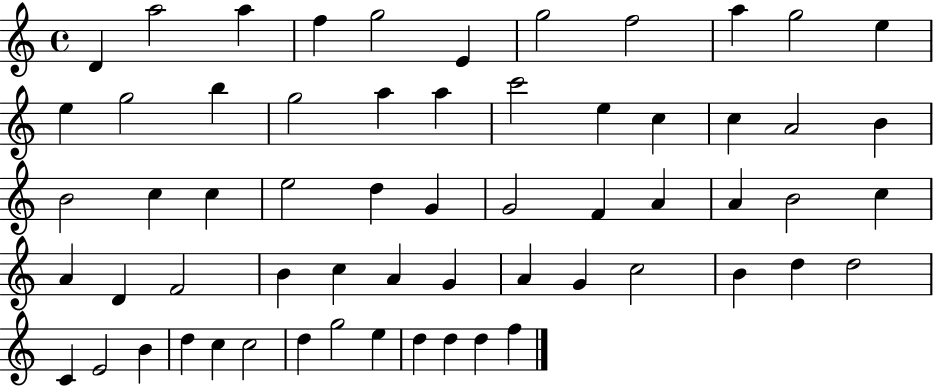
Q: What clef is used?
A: treble